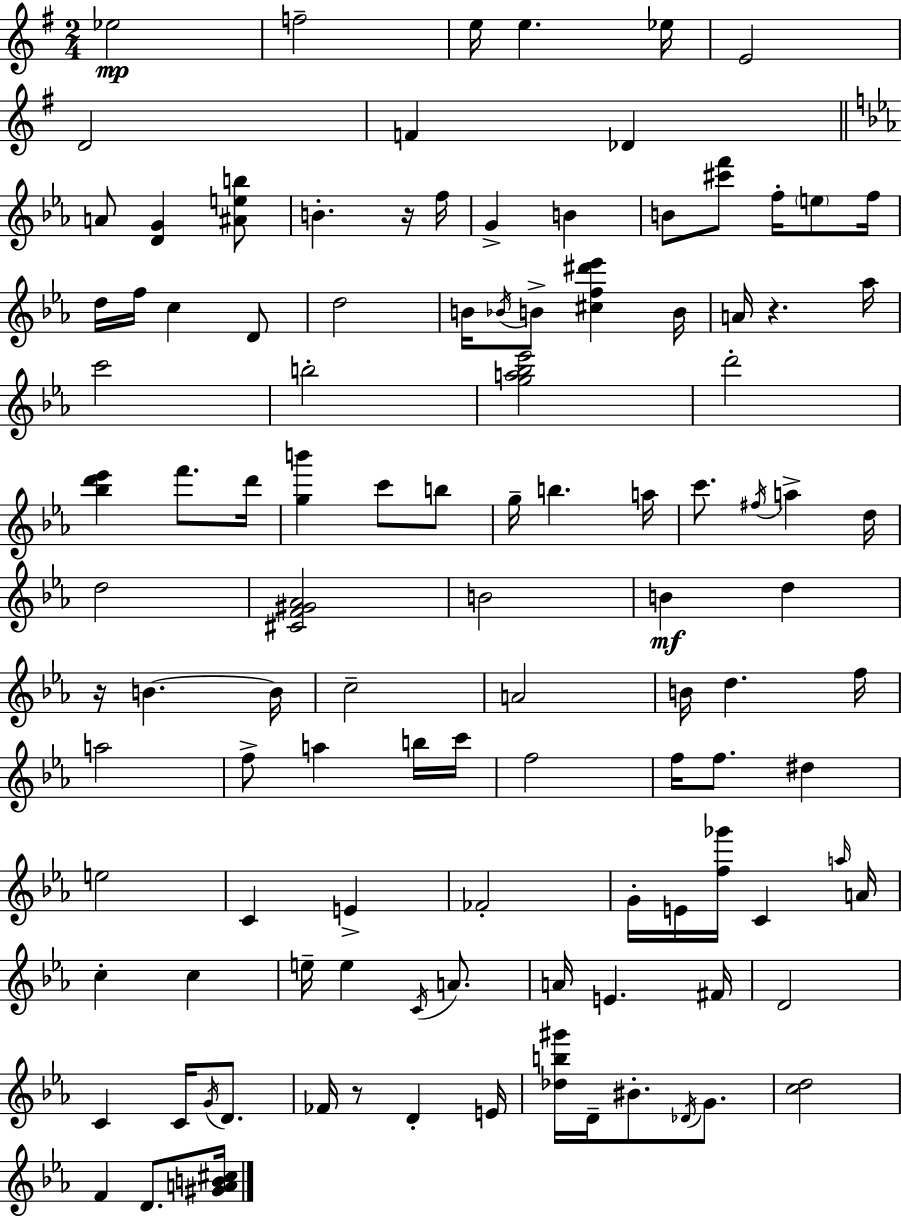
Eb5/h F5/h E5/s E5/q. Eb5/s E4/h D4/h F4/q Db4/q A4/e [D4,G4]/q [A#4,E5,B5]/e B4/q. R/s F5/s G4/q B4/q B4/e [C#6,F6]/e F5/s E5/e F5/s D5/s F5/s C5/q D4/e D5/h B4/s {Bb4/s} B4/e [C#5,F5,D#6,Eb6]/q B4/s A4/s R/q. Ab5/s C6/h B5/h [G5,A5,Bb5,Eb6]/h D6/h [Bb5,D6,Eb6]/q F6/e. D6/s [G5,B6]/q C6/e B5/e G5/s B5/q. A5/s C6/e. {F#5/s} A5/q D5/s D5/h [C#4,F4,G#4,Ab4]/h B4/h B4/q D5/q R/s B4/q. B4/s C5/h A4/h B4/s D5/q. F5/s A5/h F5/e A5/q B5/s C6/s F5/h F5/s F5/e. D#5/q E5/h C4/q E4/q Fb4/h G4/s E4/s [F5,Gb6]/s C4/q {A5/s} A4/s C5/q C5/q E5/s E5/q {C4/s} A4/e. A4/s E4/q. F#4/s D4/h C4/q C4/s {G4/s} D4/e. Fb4/s R/e D4/q E4/s [Db5,B5,G#6]/s D4/s B#4/e. {Db4/s} G4/e. [C5,D5]/h F4/q D4/e. [G#4,A4,B4,C#5]/s